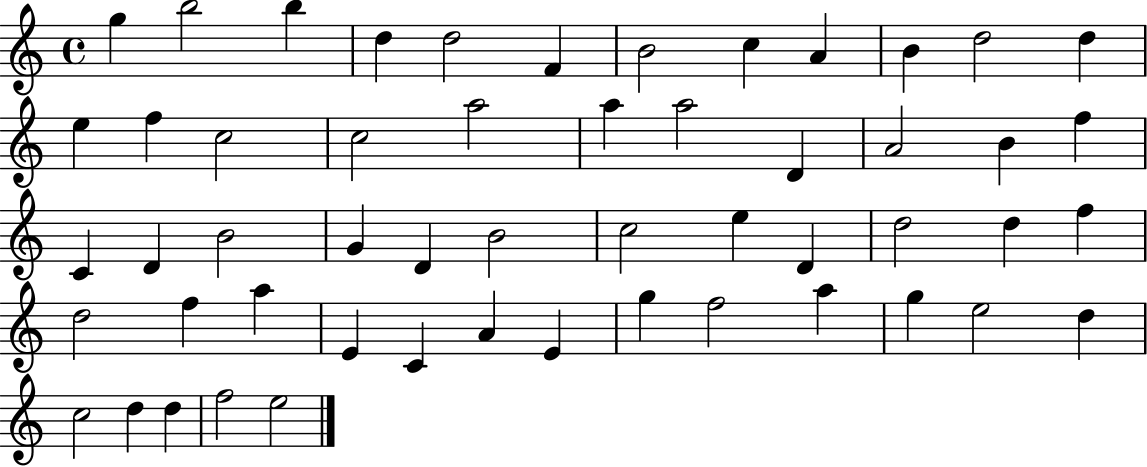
{
  \clef treble
  \time 4/4
  \defaultTimeSignature
  \key c \major
  g''4 b''2 b''4 | d''4 d''2 f'4 | b'2 c''4 a'4 | b'4 d''2 d''4 | \break e''4 f''4 c''2 | c''2 a''2 | a''4 a''2 d'4 | a'2 b'4 f''4 | \break c'4 d'4 b'2 | g'4 d'4 b'2 | c''2 e''4 d'4 | d''2 d''4 f''4 | \break d''2 f''4 a''4 | e'4 c'4 a'4 e'4 | g''4 f''2 a''4 | g''4 e''2 d''4 | \break c''2 d''4 d''4 | f''2 e''2 | \bar "|."
}